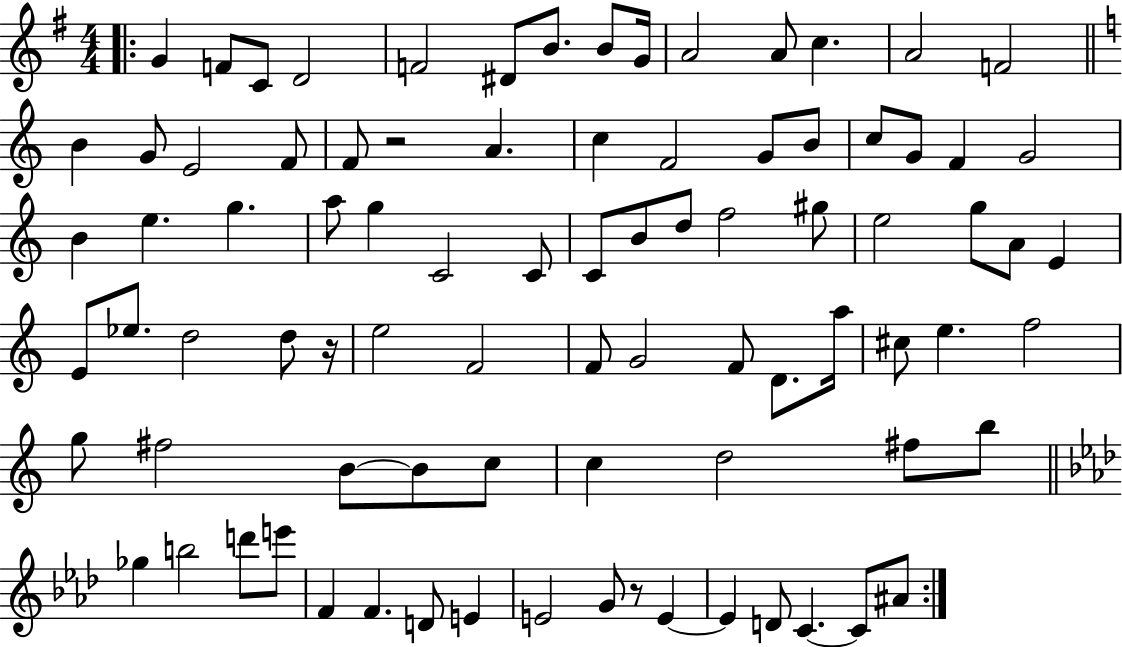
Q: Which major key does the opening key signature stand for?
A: G major